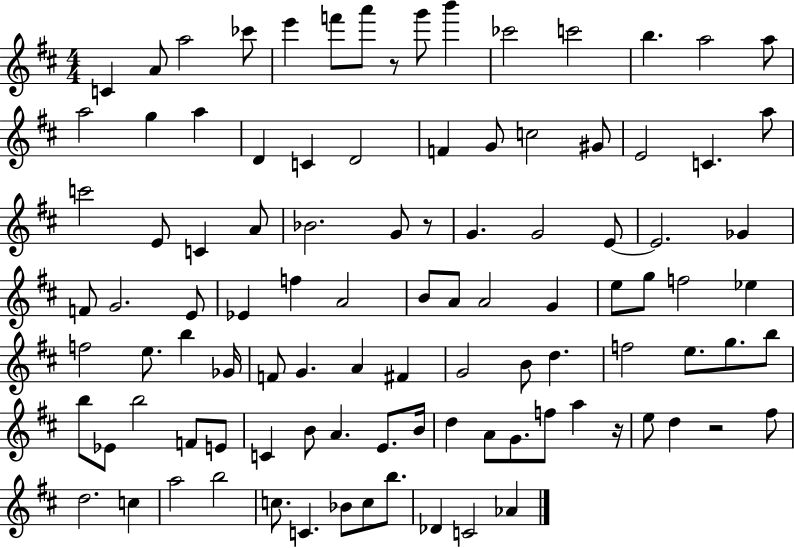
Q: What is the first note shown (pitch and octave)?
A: C4